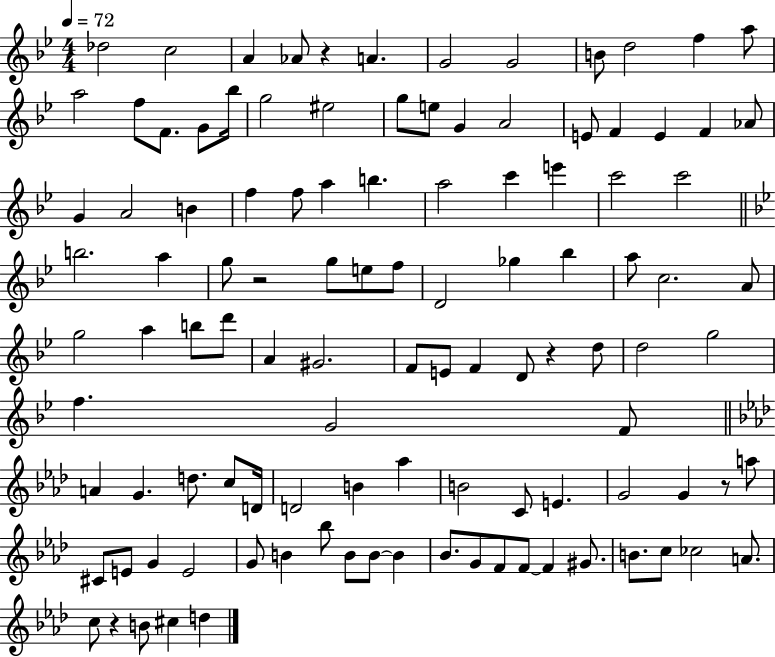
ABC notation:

X:1
T:
M:4/4
L:1/8
Q:1/4=72
K:Bb
_d4 c4 | A2 _A z2 =A3 | G4 G4 | =B d4 f2 a |
a4 f F3/2 G b/2 | g4 ^e4 | g =e G2 A4 | =E F2 =E2 F2 _A |
G2 A4 =B2 | f2 f a2 =b3 | a4 c'2 =e'2 | c'4 c'4 ||
K:Bb
=b6 a2 | g z4 g =e f | D4 _g2 b2 | a c6 A |
g4 a2 =b d' | A2 ^G6 | F =E F2 D z2 d | d4 g4 |
f3 G4 F ||
K:Fm
=A2 G3 =d3/2 c =D/2 | =D4 =B2 a2 | =B4 C =E3 | G4 G2 z =a |
^C =E G2 =E4 | G =B2 _b =B =B- =B2 | B3/2 G F F- F2 ^G3/2 | =B3/2 c _c4 =A3/2 |
c z2 =B ^c2 =d2 |]